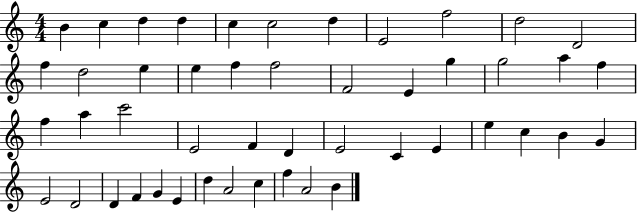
X:1
T:
M:4/4
L:1/8
K:C
B2 c2 d2 d2 | c2 c4 d2 | E4 f4 | d4 D4 |
f2 d4 e2 | e2 f2 f4 | F4 E2 g2 | g4 a2 f2 |
f2 a2 c'4 | E4 F2 D2 | E4 C2 E2 | e2 c2 B2 G2 |
E4 D4 | D2 F2 G2 E2 | d2 A4 c2 | f2 A4 B2 |]